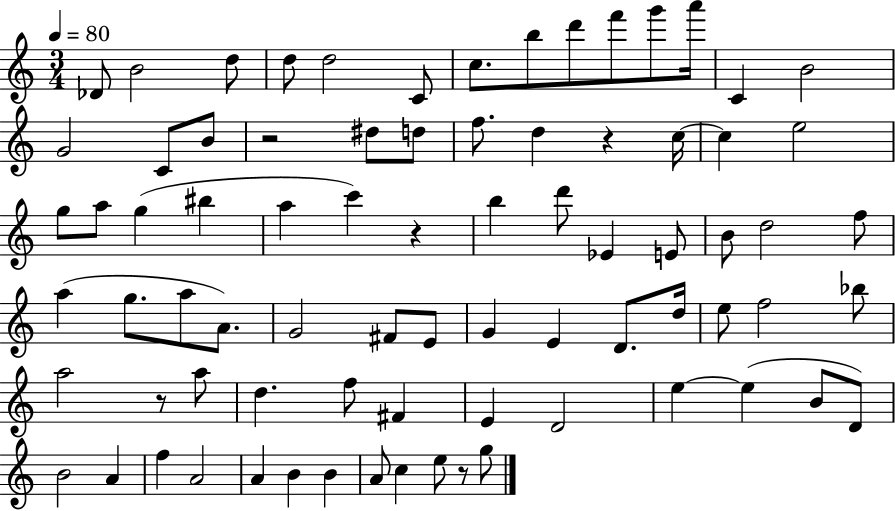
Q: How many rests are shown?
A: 5